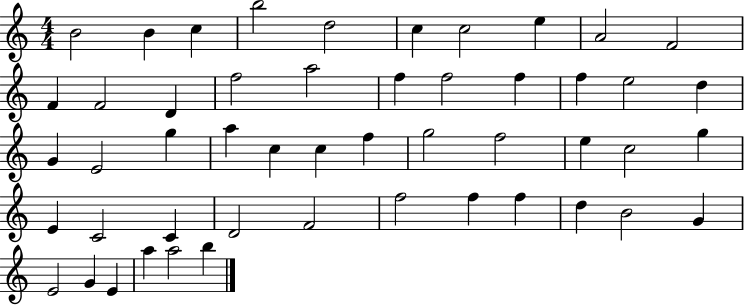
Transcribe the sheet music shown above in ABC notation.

X:1
T:
M:4/4
L:1/8
K:C
B4 B2 c2 | b4 d4 | c2 c4 e2 | A4 F4 |
F2 F4 D2 | f4 a4 | f2 f4 f2 | f2 e4 d2 |
G2 E4 g2 | a2 c2 c2 f2 | g4 f4 | e2 c4 g2 |
E2 C4 C2 | D4 F4 | f4 f2 f2 | d2 B4 G2 |
E4 G2 E2 | a2 a4 b2 |]